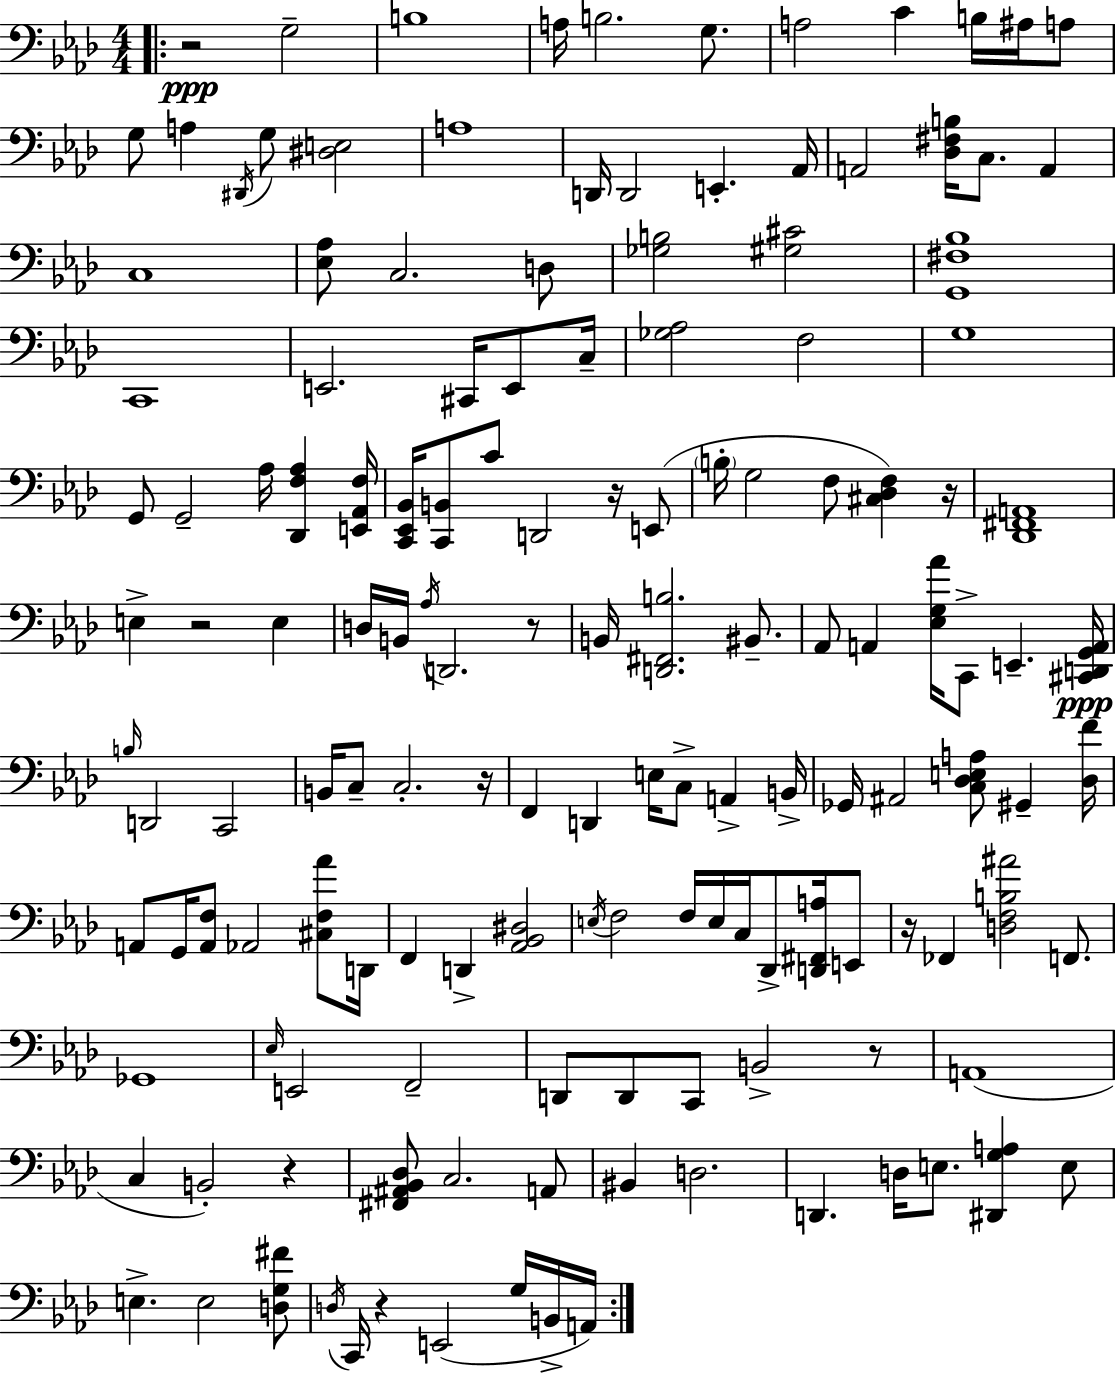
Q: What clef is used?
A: bass